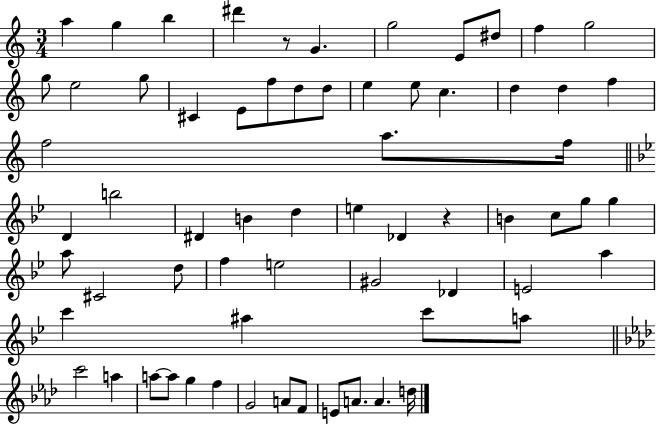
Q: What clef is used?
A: treble